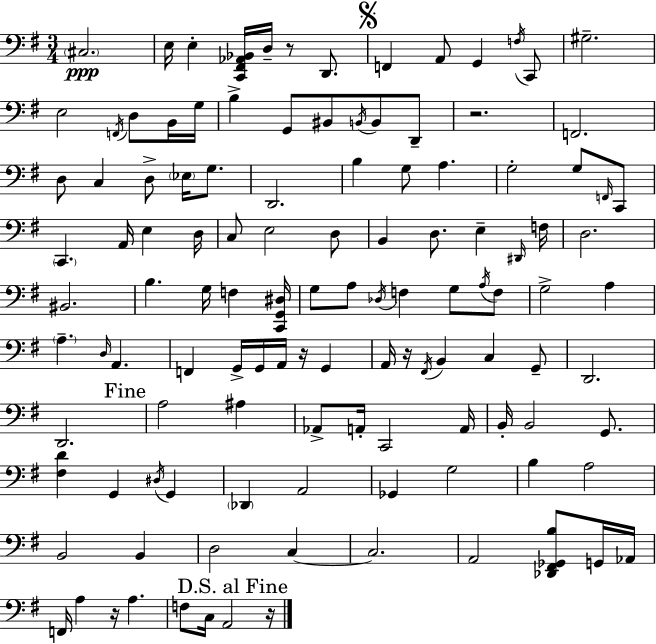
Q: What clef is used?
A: bass